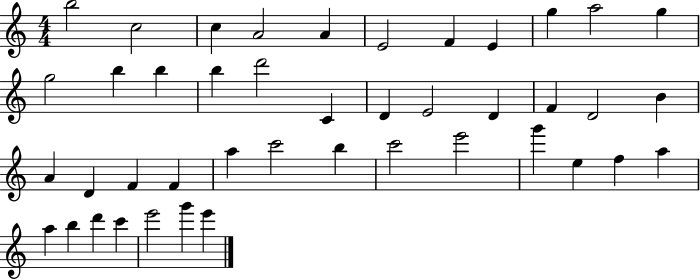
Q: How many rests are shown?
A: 0